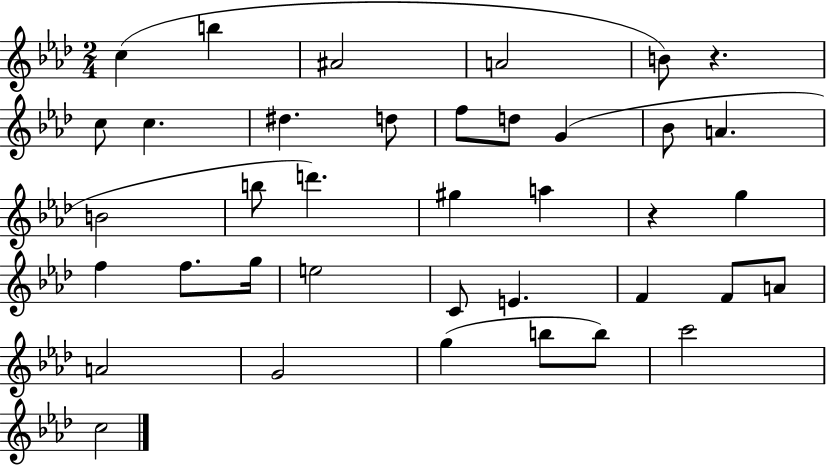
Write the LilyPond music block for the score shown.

{
  \clef treble
  \numericTimeSignature
  \time 2/4
  \key aes \major
  c''4( b''4 | ais'2 | a'2 | b'8) r4. | \break c''8 c''4. | dis''4. d''8 | f''8 d''8 g'4( | bes'8 a'4. | \break b'2 | b''8 d'''4.) | gis''4 a''4 | r4 g''4 | \break f''4 f''8. g''16 | e''2 | c'8 e'4. | f'4 f'8 a'8 | \break a'2 | g'2 | g''4( b''8 b''8) | c'''2 | \break c''2 | \bar "|."
}